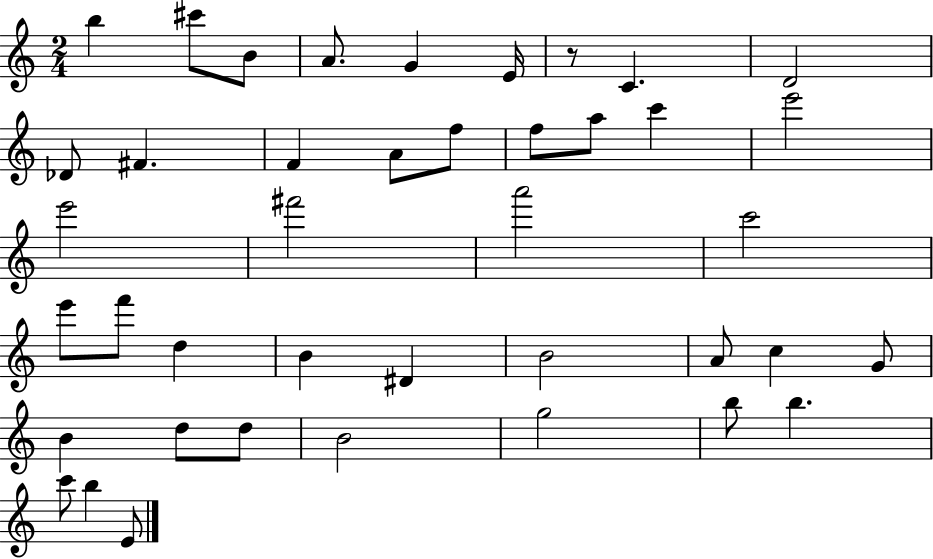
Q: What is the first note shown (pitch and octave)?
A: B5